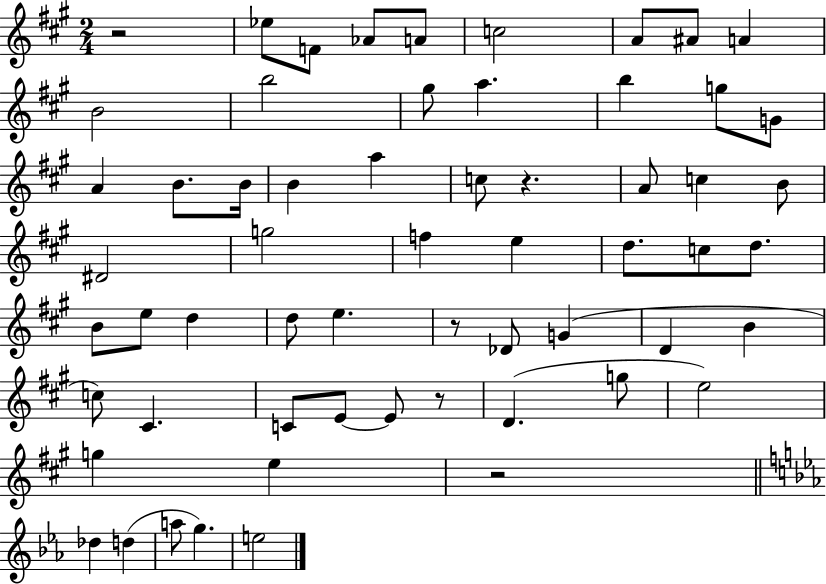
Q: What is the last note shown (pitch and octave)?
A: E5